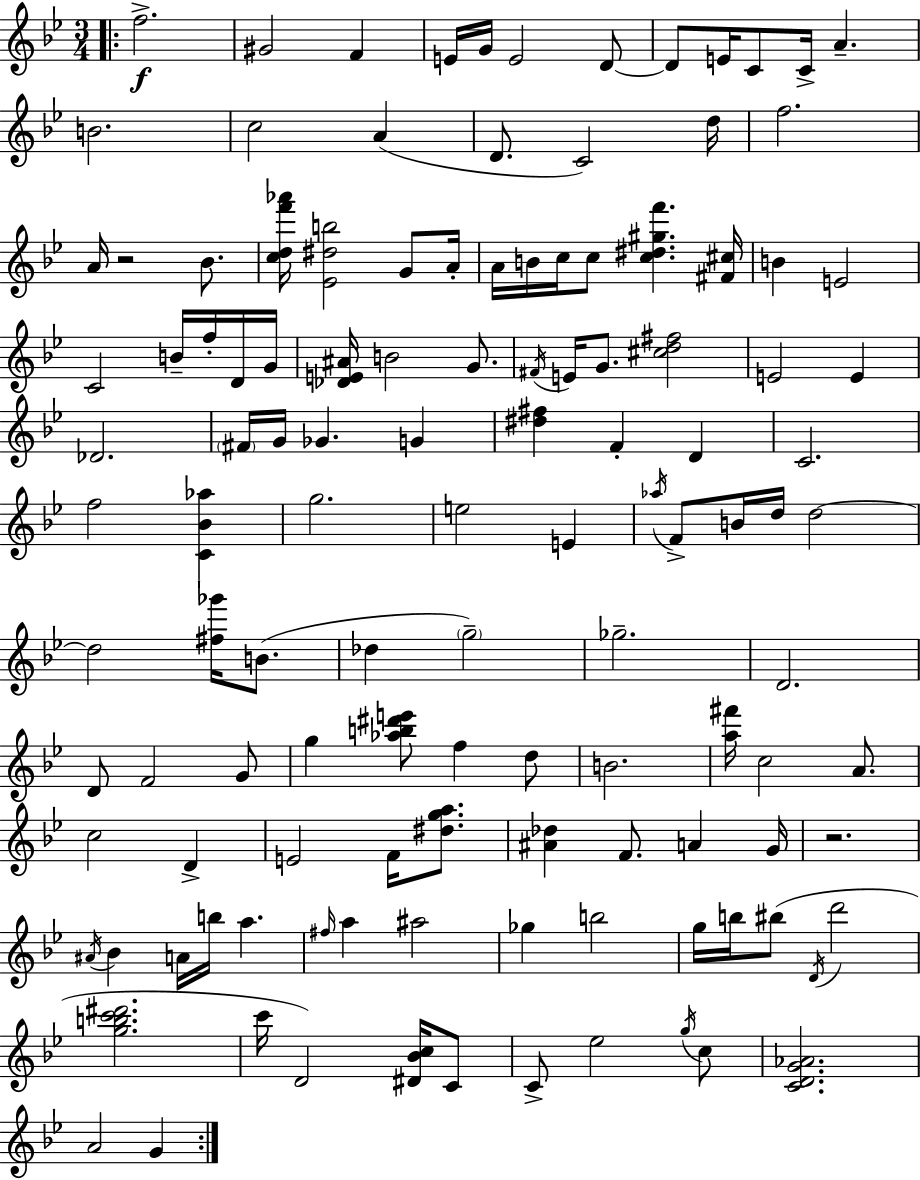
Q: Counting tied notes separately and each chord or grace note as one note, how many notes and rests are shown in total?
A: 122